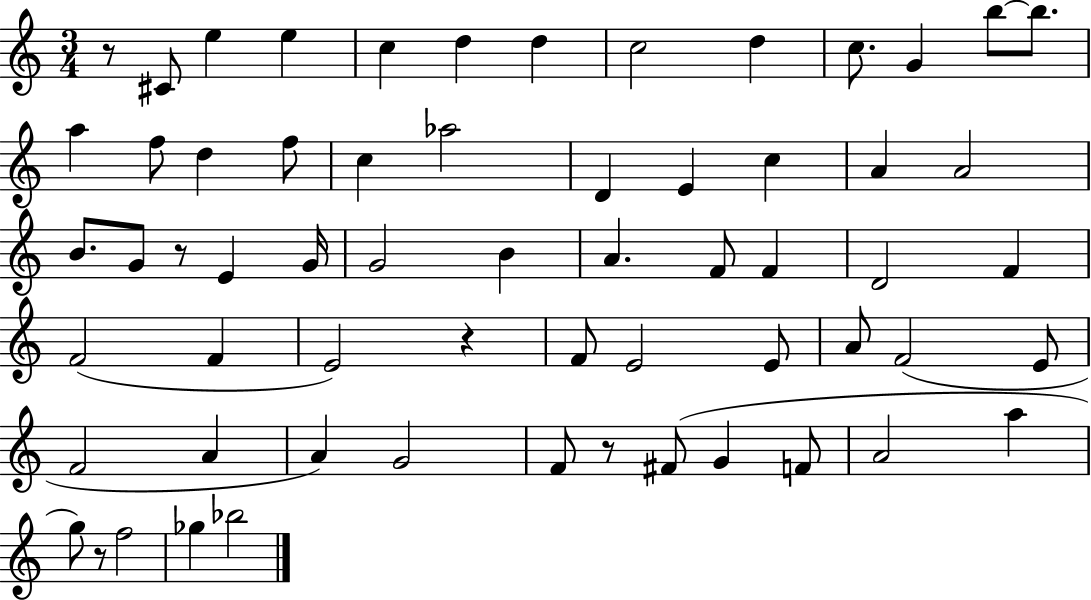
{
  \clef treble
  \numericTimeSignature
  \time 3/4
  \key c \major
  r8 cis'8 e''4 e''4 | c''4 d''4 d''4 | c''2 d''4 | c''8. g'4 b''8~ b''8. | \break a''4 f''8 d''4 f''8 | c''4 aes''2 | d'4 e'4 c''4 | a'4 a'2 | \break b'8. g'8 r8 e'4 g'16 | g'2 b'4 | a'4. f'8 f'4 | d'2 f'4 | \break f'2( f'4 | e'2) r4 | f'8 e'2 e'8 | a'8 f'2( e'8 | \break f'2 a'4 | a'4) g'2 | f'8 r8 fis'8( g'4 f'8 | a'2 a''4 | \break g''8) r8 f''2 | ges''4 bes''2 | \bar "|."
}